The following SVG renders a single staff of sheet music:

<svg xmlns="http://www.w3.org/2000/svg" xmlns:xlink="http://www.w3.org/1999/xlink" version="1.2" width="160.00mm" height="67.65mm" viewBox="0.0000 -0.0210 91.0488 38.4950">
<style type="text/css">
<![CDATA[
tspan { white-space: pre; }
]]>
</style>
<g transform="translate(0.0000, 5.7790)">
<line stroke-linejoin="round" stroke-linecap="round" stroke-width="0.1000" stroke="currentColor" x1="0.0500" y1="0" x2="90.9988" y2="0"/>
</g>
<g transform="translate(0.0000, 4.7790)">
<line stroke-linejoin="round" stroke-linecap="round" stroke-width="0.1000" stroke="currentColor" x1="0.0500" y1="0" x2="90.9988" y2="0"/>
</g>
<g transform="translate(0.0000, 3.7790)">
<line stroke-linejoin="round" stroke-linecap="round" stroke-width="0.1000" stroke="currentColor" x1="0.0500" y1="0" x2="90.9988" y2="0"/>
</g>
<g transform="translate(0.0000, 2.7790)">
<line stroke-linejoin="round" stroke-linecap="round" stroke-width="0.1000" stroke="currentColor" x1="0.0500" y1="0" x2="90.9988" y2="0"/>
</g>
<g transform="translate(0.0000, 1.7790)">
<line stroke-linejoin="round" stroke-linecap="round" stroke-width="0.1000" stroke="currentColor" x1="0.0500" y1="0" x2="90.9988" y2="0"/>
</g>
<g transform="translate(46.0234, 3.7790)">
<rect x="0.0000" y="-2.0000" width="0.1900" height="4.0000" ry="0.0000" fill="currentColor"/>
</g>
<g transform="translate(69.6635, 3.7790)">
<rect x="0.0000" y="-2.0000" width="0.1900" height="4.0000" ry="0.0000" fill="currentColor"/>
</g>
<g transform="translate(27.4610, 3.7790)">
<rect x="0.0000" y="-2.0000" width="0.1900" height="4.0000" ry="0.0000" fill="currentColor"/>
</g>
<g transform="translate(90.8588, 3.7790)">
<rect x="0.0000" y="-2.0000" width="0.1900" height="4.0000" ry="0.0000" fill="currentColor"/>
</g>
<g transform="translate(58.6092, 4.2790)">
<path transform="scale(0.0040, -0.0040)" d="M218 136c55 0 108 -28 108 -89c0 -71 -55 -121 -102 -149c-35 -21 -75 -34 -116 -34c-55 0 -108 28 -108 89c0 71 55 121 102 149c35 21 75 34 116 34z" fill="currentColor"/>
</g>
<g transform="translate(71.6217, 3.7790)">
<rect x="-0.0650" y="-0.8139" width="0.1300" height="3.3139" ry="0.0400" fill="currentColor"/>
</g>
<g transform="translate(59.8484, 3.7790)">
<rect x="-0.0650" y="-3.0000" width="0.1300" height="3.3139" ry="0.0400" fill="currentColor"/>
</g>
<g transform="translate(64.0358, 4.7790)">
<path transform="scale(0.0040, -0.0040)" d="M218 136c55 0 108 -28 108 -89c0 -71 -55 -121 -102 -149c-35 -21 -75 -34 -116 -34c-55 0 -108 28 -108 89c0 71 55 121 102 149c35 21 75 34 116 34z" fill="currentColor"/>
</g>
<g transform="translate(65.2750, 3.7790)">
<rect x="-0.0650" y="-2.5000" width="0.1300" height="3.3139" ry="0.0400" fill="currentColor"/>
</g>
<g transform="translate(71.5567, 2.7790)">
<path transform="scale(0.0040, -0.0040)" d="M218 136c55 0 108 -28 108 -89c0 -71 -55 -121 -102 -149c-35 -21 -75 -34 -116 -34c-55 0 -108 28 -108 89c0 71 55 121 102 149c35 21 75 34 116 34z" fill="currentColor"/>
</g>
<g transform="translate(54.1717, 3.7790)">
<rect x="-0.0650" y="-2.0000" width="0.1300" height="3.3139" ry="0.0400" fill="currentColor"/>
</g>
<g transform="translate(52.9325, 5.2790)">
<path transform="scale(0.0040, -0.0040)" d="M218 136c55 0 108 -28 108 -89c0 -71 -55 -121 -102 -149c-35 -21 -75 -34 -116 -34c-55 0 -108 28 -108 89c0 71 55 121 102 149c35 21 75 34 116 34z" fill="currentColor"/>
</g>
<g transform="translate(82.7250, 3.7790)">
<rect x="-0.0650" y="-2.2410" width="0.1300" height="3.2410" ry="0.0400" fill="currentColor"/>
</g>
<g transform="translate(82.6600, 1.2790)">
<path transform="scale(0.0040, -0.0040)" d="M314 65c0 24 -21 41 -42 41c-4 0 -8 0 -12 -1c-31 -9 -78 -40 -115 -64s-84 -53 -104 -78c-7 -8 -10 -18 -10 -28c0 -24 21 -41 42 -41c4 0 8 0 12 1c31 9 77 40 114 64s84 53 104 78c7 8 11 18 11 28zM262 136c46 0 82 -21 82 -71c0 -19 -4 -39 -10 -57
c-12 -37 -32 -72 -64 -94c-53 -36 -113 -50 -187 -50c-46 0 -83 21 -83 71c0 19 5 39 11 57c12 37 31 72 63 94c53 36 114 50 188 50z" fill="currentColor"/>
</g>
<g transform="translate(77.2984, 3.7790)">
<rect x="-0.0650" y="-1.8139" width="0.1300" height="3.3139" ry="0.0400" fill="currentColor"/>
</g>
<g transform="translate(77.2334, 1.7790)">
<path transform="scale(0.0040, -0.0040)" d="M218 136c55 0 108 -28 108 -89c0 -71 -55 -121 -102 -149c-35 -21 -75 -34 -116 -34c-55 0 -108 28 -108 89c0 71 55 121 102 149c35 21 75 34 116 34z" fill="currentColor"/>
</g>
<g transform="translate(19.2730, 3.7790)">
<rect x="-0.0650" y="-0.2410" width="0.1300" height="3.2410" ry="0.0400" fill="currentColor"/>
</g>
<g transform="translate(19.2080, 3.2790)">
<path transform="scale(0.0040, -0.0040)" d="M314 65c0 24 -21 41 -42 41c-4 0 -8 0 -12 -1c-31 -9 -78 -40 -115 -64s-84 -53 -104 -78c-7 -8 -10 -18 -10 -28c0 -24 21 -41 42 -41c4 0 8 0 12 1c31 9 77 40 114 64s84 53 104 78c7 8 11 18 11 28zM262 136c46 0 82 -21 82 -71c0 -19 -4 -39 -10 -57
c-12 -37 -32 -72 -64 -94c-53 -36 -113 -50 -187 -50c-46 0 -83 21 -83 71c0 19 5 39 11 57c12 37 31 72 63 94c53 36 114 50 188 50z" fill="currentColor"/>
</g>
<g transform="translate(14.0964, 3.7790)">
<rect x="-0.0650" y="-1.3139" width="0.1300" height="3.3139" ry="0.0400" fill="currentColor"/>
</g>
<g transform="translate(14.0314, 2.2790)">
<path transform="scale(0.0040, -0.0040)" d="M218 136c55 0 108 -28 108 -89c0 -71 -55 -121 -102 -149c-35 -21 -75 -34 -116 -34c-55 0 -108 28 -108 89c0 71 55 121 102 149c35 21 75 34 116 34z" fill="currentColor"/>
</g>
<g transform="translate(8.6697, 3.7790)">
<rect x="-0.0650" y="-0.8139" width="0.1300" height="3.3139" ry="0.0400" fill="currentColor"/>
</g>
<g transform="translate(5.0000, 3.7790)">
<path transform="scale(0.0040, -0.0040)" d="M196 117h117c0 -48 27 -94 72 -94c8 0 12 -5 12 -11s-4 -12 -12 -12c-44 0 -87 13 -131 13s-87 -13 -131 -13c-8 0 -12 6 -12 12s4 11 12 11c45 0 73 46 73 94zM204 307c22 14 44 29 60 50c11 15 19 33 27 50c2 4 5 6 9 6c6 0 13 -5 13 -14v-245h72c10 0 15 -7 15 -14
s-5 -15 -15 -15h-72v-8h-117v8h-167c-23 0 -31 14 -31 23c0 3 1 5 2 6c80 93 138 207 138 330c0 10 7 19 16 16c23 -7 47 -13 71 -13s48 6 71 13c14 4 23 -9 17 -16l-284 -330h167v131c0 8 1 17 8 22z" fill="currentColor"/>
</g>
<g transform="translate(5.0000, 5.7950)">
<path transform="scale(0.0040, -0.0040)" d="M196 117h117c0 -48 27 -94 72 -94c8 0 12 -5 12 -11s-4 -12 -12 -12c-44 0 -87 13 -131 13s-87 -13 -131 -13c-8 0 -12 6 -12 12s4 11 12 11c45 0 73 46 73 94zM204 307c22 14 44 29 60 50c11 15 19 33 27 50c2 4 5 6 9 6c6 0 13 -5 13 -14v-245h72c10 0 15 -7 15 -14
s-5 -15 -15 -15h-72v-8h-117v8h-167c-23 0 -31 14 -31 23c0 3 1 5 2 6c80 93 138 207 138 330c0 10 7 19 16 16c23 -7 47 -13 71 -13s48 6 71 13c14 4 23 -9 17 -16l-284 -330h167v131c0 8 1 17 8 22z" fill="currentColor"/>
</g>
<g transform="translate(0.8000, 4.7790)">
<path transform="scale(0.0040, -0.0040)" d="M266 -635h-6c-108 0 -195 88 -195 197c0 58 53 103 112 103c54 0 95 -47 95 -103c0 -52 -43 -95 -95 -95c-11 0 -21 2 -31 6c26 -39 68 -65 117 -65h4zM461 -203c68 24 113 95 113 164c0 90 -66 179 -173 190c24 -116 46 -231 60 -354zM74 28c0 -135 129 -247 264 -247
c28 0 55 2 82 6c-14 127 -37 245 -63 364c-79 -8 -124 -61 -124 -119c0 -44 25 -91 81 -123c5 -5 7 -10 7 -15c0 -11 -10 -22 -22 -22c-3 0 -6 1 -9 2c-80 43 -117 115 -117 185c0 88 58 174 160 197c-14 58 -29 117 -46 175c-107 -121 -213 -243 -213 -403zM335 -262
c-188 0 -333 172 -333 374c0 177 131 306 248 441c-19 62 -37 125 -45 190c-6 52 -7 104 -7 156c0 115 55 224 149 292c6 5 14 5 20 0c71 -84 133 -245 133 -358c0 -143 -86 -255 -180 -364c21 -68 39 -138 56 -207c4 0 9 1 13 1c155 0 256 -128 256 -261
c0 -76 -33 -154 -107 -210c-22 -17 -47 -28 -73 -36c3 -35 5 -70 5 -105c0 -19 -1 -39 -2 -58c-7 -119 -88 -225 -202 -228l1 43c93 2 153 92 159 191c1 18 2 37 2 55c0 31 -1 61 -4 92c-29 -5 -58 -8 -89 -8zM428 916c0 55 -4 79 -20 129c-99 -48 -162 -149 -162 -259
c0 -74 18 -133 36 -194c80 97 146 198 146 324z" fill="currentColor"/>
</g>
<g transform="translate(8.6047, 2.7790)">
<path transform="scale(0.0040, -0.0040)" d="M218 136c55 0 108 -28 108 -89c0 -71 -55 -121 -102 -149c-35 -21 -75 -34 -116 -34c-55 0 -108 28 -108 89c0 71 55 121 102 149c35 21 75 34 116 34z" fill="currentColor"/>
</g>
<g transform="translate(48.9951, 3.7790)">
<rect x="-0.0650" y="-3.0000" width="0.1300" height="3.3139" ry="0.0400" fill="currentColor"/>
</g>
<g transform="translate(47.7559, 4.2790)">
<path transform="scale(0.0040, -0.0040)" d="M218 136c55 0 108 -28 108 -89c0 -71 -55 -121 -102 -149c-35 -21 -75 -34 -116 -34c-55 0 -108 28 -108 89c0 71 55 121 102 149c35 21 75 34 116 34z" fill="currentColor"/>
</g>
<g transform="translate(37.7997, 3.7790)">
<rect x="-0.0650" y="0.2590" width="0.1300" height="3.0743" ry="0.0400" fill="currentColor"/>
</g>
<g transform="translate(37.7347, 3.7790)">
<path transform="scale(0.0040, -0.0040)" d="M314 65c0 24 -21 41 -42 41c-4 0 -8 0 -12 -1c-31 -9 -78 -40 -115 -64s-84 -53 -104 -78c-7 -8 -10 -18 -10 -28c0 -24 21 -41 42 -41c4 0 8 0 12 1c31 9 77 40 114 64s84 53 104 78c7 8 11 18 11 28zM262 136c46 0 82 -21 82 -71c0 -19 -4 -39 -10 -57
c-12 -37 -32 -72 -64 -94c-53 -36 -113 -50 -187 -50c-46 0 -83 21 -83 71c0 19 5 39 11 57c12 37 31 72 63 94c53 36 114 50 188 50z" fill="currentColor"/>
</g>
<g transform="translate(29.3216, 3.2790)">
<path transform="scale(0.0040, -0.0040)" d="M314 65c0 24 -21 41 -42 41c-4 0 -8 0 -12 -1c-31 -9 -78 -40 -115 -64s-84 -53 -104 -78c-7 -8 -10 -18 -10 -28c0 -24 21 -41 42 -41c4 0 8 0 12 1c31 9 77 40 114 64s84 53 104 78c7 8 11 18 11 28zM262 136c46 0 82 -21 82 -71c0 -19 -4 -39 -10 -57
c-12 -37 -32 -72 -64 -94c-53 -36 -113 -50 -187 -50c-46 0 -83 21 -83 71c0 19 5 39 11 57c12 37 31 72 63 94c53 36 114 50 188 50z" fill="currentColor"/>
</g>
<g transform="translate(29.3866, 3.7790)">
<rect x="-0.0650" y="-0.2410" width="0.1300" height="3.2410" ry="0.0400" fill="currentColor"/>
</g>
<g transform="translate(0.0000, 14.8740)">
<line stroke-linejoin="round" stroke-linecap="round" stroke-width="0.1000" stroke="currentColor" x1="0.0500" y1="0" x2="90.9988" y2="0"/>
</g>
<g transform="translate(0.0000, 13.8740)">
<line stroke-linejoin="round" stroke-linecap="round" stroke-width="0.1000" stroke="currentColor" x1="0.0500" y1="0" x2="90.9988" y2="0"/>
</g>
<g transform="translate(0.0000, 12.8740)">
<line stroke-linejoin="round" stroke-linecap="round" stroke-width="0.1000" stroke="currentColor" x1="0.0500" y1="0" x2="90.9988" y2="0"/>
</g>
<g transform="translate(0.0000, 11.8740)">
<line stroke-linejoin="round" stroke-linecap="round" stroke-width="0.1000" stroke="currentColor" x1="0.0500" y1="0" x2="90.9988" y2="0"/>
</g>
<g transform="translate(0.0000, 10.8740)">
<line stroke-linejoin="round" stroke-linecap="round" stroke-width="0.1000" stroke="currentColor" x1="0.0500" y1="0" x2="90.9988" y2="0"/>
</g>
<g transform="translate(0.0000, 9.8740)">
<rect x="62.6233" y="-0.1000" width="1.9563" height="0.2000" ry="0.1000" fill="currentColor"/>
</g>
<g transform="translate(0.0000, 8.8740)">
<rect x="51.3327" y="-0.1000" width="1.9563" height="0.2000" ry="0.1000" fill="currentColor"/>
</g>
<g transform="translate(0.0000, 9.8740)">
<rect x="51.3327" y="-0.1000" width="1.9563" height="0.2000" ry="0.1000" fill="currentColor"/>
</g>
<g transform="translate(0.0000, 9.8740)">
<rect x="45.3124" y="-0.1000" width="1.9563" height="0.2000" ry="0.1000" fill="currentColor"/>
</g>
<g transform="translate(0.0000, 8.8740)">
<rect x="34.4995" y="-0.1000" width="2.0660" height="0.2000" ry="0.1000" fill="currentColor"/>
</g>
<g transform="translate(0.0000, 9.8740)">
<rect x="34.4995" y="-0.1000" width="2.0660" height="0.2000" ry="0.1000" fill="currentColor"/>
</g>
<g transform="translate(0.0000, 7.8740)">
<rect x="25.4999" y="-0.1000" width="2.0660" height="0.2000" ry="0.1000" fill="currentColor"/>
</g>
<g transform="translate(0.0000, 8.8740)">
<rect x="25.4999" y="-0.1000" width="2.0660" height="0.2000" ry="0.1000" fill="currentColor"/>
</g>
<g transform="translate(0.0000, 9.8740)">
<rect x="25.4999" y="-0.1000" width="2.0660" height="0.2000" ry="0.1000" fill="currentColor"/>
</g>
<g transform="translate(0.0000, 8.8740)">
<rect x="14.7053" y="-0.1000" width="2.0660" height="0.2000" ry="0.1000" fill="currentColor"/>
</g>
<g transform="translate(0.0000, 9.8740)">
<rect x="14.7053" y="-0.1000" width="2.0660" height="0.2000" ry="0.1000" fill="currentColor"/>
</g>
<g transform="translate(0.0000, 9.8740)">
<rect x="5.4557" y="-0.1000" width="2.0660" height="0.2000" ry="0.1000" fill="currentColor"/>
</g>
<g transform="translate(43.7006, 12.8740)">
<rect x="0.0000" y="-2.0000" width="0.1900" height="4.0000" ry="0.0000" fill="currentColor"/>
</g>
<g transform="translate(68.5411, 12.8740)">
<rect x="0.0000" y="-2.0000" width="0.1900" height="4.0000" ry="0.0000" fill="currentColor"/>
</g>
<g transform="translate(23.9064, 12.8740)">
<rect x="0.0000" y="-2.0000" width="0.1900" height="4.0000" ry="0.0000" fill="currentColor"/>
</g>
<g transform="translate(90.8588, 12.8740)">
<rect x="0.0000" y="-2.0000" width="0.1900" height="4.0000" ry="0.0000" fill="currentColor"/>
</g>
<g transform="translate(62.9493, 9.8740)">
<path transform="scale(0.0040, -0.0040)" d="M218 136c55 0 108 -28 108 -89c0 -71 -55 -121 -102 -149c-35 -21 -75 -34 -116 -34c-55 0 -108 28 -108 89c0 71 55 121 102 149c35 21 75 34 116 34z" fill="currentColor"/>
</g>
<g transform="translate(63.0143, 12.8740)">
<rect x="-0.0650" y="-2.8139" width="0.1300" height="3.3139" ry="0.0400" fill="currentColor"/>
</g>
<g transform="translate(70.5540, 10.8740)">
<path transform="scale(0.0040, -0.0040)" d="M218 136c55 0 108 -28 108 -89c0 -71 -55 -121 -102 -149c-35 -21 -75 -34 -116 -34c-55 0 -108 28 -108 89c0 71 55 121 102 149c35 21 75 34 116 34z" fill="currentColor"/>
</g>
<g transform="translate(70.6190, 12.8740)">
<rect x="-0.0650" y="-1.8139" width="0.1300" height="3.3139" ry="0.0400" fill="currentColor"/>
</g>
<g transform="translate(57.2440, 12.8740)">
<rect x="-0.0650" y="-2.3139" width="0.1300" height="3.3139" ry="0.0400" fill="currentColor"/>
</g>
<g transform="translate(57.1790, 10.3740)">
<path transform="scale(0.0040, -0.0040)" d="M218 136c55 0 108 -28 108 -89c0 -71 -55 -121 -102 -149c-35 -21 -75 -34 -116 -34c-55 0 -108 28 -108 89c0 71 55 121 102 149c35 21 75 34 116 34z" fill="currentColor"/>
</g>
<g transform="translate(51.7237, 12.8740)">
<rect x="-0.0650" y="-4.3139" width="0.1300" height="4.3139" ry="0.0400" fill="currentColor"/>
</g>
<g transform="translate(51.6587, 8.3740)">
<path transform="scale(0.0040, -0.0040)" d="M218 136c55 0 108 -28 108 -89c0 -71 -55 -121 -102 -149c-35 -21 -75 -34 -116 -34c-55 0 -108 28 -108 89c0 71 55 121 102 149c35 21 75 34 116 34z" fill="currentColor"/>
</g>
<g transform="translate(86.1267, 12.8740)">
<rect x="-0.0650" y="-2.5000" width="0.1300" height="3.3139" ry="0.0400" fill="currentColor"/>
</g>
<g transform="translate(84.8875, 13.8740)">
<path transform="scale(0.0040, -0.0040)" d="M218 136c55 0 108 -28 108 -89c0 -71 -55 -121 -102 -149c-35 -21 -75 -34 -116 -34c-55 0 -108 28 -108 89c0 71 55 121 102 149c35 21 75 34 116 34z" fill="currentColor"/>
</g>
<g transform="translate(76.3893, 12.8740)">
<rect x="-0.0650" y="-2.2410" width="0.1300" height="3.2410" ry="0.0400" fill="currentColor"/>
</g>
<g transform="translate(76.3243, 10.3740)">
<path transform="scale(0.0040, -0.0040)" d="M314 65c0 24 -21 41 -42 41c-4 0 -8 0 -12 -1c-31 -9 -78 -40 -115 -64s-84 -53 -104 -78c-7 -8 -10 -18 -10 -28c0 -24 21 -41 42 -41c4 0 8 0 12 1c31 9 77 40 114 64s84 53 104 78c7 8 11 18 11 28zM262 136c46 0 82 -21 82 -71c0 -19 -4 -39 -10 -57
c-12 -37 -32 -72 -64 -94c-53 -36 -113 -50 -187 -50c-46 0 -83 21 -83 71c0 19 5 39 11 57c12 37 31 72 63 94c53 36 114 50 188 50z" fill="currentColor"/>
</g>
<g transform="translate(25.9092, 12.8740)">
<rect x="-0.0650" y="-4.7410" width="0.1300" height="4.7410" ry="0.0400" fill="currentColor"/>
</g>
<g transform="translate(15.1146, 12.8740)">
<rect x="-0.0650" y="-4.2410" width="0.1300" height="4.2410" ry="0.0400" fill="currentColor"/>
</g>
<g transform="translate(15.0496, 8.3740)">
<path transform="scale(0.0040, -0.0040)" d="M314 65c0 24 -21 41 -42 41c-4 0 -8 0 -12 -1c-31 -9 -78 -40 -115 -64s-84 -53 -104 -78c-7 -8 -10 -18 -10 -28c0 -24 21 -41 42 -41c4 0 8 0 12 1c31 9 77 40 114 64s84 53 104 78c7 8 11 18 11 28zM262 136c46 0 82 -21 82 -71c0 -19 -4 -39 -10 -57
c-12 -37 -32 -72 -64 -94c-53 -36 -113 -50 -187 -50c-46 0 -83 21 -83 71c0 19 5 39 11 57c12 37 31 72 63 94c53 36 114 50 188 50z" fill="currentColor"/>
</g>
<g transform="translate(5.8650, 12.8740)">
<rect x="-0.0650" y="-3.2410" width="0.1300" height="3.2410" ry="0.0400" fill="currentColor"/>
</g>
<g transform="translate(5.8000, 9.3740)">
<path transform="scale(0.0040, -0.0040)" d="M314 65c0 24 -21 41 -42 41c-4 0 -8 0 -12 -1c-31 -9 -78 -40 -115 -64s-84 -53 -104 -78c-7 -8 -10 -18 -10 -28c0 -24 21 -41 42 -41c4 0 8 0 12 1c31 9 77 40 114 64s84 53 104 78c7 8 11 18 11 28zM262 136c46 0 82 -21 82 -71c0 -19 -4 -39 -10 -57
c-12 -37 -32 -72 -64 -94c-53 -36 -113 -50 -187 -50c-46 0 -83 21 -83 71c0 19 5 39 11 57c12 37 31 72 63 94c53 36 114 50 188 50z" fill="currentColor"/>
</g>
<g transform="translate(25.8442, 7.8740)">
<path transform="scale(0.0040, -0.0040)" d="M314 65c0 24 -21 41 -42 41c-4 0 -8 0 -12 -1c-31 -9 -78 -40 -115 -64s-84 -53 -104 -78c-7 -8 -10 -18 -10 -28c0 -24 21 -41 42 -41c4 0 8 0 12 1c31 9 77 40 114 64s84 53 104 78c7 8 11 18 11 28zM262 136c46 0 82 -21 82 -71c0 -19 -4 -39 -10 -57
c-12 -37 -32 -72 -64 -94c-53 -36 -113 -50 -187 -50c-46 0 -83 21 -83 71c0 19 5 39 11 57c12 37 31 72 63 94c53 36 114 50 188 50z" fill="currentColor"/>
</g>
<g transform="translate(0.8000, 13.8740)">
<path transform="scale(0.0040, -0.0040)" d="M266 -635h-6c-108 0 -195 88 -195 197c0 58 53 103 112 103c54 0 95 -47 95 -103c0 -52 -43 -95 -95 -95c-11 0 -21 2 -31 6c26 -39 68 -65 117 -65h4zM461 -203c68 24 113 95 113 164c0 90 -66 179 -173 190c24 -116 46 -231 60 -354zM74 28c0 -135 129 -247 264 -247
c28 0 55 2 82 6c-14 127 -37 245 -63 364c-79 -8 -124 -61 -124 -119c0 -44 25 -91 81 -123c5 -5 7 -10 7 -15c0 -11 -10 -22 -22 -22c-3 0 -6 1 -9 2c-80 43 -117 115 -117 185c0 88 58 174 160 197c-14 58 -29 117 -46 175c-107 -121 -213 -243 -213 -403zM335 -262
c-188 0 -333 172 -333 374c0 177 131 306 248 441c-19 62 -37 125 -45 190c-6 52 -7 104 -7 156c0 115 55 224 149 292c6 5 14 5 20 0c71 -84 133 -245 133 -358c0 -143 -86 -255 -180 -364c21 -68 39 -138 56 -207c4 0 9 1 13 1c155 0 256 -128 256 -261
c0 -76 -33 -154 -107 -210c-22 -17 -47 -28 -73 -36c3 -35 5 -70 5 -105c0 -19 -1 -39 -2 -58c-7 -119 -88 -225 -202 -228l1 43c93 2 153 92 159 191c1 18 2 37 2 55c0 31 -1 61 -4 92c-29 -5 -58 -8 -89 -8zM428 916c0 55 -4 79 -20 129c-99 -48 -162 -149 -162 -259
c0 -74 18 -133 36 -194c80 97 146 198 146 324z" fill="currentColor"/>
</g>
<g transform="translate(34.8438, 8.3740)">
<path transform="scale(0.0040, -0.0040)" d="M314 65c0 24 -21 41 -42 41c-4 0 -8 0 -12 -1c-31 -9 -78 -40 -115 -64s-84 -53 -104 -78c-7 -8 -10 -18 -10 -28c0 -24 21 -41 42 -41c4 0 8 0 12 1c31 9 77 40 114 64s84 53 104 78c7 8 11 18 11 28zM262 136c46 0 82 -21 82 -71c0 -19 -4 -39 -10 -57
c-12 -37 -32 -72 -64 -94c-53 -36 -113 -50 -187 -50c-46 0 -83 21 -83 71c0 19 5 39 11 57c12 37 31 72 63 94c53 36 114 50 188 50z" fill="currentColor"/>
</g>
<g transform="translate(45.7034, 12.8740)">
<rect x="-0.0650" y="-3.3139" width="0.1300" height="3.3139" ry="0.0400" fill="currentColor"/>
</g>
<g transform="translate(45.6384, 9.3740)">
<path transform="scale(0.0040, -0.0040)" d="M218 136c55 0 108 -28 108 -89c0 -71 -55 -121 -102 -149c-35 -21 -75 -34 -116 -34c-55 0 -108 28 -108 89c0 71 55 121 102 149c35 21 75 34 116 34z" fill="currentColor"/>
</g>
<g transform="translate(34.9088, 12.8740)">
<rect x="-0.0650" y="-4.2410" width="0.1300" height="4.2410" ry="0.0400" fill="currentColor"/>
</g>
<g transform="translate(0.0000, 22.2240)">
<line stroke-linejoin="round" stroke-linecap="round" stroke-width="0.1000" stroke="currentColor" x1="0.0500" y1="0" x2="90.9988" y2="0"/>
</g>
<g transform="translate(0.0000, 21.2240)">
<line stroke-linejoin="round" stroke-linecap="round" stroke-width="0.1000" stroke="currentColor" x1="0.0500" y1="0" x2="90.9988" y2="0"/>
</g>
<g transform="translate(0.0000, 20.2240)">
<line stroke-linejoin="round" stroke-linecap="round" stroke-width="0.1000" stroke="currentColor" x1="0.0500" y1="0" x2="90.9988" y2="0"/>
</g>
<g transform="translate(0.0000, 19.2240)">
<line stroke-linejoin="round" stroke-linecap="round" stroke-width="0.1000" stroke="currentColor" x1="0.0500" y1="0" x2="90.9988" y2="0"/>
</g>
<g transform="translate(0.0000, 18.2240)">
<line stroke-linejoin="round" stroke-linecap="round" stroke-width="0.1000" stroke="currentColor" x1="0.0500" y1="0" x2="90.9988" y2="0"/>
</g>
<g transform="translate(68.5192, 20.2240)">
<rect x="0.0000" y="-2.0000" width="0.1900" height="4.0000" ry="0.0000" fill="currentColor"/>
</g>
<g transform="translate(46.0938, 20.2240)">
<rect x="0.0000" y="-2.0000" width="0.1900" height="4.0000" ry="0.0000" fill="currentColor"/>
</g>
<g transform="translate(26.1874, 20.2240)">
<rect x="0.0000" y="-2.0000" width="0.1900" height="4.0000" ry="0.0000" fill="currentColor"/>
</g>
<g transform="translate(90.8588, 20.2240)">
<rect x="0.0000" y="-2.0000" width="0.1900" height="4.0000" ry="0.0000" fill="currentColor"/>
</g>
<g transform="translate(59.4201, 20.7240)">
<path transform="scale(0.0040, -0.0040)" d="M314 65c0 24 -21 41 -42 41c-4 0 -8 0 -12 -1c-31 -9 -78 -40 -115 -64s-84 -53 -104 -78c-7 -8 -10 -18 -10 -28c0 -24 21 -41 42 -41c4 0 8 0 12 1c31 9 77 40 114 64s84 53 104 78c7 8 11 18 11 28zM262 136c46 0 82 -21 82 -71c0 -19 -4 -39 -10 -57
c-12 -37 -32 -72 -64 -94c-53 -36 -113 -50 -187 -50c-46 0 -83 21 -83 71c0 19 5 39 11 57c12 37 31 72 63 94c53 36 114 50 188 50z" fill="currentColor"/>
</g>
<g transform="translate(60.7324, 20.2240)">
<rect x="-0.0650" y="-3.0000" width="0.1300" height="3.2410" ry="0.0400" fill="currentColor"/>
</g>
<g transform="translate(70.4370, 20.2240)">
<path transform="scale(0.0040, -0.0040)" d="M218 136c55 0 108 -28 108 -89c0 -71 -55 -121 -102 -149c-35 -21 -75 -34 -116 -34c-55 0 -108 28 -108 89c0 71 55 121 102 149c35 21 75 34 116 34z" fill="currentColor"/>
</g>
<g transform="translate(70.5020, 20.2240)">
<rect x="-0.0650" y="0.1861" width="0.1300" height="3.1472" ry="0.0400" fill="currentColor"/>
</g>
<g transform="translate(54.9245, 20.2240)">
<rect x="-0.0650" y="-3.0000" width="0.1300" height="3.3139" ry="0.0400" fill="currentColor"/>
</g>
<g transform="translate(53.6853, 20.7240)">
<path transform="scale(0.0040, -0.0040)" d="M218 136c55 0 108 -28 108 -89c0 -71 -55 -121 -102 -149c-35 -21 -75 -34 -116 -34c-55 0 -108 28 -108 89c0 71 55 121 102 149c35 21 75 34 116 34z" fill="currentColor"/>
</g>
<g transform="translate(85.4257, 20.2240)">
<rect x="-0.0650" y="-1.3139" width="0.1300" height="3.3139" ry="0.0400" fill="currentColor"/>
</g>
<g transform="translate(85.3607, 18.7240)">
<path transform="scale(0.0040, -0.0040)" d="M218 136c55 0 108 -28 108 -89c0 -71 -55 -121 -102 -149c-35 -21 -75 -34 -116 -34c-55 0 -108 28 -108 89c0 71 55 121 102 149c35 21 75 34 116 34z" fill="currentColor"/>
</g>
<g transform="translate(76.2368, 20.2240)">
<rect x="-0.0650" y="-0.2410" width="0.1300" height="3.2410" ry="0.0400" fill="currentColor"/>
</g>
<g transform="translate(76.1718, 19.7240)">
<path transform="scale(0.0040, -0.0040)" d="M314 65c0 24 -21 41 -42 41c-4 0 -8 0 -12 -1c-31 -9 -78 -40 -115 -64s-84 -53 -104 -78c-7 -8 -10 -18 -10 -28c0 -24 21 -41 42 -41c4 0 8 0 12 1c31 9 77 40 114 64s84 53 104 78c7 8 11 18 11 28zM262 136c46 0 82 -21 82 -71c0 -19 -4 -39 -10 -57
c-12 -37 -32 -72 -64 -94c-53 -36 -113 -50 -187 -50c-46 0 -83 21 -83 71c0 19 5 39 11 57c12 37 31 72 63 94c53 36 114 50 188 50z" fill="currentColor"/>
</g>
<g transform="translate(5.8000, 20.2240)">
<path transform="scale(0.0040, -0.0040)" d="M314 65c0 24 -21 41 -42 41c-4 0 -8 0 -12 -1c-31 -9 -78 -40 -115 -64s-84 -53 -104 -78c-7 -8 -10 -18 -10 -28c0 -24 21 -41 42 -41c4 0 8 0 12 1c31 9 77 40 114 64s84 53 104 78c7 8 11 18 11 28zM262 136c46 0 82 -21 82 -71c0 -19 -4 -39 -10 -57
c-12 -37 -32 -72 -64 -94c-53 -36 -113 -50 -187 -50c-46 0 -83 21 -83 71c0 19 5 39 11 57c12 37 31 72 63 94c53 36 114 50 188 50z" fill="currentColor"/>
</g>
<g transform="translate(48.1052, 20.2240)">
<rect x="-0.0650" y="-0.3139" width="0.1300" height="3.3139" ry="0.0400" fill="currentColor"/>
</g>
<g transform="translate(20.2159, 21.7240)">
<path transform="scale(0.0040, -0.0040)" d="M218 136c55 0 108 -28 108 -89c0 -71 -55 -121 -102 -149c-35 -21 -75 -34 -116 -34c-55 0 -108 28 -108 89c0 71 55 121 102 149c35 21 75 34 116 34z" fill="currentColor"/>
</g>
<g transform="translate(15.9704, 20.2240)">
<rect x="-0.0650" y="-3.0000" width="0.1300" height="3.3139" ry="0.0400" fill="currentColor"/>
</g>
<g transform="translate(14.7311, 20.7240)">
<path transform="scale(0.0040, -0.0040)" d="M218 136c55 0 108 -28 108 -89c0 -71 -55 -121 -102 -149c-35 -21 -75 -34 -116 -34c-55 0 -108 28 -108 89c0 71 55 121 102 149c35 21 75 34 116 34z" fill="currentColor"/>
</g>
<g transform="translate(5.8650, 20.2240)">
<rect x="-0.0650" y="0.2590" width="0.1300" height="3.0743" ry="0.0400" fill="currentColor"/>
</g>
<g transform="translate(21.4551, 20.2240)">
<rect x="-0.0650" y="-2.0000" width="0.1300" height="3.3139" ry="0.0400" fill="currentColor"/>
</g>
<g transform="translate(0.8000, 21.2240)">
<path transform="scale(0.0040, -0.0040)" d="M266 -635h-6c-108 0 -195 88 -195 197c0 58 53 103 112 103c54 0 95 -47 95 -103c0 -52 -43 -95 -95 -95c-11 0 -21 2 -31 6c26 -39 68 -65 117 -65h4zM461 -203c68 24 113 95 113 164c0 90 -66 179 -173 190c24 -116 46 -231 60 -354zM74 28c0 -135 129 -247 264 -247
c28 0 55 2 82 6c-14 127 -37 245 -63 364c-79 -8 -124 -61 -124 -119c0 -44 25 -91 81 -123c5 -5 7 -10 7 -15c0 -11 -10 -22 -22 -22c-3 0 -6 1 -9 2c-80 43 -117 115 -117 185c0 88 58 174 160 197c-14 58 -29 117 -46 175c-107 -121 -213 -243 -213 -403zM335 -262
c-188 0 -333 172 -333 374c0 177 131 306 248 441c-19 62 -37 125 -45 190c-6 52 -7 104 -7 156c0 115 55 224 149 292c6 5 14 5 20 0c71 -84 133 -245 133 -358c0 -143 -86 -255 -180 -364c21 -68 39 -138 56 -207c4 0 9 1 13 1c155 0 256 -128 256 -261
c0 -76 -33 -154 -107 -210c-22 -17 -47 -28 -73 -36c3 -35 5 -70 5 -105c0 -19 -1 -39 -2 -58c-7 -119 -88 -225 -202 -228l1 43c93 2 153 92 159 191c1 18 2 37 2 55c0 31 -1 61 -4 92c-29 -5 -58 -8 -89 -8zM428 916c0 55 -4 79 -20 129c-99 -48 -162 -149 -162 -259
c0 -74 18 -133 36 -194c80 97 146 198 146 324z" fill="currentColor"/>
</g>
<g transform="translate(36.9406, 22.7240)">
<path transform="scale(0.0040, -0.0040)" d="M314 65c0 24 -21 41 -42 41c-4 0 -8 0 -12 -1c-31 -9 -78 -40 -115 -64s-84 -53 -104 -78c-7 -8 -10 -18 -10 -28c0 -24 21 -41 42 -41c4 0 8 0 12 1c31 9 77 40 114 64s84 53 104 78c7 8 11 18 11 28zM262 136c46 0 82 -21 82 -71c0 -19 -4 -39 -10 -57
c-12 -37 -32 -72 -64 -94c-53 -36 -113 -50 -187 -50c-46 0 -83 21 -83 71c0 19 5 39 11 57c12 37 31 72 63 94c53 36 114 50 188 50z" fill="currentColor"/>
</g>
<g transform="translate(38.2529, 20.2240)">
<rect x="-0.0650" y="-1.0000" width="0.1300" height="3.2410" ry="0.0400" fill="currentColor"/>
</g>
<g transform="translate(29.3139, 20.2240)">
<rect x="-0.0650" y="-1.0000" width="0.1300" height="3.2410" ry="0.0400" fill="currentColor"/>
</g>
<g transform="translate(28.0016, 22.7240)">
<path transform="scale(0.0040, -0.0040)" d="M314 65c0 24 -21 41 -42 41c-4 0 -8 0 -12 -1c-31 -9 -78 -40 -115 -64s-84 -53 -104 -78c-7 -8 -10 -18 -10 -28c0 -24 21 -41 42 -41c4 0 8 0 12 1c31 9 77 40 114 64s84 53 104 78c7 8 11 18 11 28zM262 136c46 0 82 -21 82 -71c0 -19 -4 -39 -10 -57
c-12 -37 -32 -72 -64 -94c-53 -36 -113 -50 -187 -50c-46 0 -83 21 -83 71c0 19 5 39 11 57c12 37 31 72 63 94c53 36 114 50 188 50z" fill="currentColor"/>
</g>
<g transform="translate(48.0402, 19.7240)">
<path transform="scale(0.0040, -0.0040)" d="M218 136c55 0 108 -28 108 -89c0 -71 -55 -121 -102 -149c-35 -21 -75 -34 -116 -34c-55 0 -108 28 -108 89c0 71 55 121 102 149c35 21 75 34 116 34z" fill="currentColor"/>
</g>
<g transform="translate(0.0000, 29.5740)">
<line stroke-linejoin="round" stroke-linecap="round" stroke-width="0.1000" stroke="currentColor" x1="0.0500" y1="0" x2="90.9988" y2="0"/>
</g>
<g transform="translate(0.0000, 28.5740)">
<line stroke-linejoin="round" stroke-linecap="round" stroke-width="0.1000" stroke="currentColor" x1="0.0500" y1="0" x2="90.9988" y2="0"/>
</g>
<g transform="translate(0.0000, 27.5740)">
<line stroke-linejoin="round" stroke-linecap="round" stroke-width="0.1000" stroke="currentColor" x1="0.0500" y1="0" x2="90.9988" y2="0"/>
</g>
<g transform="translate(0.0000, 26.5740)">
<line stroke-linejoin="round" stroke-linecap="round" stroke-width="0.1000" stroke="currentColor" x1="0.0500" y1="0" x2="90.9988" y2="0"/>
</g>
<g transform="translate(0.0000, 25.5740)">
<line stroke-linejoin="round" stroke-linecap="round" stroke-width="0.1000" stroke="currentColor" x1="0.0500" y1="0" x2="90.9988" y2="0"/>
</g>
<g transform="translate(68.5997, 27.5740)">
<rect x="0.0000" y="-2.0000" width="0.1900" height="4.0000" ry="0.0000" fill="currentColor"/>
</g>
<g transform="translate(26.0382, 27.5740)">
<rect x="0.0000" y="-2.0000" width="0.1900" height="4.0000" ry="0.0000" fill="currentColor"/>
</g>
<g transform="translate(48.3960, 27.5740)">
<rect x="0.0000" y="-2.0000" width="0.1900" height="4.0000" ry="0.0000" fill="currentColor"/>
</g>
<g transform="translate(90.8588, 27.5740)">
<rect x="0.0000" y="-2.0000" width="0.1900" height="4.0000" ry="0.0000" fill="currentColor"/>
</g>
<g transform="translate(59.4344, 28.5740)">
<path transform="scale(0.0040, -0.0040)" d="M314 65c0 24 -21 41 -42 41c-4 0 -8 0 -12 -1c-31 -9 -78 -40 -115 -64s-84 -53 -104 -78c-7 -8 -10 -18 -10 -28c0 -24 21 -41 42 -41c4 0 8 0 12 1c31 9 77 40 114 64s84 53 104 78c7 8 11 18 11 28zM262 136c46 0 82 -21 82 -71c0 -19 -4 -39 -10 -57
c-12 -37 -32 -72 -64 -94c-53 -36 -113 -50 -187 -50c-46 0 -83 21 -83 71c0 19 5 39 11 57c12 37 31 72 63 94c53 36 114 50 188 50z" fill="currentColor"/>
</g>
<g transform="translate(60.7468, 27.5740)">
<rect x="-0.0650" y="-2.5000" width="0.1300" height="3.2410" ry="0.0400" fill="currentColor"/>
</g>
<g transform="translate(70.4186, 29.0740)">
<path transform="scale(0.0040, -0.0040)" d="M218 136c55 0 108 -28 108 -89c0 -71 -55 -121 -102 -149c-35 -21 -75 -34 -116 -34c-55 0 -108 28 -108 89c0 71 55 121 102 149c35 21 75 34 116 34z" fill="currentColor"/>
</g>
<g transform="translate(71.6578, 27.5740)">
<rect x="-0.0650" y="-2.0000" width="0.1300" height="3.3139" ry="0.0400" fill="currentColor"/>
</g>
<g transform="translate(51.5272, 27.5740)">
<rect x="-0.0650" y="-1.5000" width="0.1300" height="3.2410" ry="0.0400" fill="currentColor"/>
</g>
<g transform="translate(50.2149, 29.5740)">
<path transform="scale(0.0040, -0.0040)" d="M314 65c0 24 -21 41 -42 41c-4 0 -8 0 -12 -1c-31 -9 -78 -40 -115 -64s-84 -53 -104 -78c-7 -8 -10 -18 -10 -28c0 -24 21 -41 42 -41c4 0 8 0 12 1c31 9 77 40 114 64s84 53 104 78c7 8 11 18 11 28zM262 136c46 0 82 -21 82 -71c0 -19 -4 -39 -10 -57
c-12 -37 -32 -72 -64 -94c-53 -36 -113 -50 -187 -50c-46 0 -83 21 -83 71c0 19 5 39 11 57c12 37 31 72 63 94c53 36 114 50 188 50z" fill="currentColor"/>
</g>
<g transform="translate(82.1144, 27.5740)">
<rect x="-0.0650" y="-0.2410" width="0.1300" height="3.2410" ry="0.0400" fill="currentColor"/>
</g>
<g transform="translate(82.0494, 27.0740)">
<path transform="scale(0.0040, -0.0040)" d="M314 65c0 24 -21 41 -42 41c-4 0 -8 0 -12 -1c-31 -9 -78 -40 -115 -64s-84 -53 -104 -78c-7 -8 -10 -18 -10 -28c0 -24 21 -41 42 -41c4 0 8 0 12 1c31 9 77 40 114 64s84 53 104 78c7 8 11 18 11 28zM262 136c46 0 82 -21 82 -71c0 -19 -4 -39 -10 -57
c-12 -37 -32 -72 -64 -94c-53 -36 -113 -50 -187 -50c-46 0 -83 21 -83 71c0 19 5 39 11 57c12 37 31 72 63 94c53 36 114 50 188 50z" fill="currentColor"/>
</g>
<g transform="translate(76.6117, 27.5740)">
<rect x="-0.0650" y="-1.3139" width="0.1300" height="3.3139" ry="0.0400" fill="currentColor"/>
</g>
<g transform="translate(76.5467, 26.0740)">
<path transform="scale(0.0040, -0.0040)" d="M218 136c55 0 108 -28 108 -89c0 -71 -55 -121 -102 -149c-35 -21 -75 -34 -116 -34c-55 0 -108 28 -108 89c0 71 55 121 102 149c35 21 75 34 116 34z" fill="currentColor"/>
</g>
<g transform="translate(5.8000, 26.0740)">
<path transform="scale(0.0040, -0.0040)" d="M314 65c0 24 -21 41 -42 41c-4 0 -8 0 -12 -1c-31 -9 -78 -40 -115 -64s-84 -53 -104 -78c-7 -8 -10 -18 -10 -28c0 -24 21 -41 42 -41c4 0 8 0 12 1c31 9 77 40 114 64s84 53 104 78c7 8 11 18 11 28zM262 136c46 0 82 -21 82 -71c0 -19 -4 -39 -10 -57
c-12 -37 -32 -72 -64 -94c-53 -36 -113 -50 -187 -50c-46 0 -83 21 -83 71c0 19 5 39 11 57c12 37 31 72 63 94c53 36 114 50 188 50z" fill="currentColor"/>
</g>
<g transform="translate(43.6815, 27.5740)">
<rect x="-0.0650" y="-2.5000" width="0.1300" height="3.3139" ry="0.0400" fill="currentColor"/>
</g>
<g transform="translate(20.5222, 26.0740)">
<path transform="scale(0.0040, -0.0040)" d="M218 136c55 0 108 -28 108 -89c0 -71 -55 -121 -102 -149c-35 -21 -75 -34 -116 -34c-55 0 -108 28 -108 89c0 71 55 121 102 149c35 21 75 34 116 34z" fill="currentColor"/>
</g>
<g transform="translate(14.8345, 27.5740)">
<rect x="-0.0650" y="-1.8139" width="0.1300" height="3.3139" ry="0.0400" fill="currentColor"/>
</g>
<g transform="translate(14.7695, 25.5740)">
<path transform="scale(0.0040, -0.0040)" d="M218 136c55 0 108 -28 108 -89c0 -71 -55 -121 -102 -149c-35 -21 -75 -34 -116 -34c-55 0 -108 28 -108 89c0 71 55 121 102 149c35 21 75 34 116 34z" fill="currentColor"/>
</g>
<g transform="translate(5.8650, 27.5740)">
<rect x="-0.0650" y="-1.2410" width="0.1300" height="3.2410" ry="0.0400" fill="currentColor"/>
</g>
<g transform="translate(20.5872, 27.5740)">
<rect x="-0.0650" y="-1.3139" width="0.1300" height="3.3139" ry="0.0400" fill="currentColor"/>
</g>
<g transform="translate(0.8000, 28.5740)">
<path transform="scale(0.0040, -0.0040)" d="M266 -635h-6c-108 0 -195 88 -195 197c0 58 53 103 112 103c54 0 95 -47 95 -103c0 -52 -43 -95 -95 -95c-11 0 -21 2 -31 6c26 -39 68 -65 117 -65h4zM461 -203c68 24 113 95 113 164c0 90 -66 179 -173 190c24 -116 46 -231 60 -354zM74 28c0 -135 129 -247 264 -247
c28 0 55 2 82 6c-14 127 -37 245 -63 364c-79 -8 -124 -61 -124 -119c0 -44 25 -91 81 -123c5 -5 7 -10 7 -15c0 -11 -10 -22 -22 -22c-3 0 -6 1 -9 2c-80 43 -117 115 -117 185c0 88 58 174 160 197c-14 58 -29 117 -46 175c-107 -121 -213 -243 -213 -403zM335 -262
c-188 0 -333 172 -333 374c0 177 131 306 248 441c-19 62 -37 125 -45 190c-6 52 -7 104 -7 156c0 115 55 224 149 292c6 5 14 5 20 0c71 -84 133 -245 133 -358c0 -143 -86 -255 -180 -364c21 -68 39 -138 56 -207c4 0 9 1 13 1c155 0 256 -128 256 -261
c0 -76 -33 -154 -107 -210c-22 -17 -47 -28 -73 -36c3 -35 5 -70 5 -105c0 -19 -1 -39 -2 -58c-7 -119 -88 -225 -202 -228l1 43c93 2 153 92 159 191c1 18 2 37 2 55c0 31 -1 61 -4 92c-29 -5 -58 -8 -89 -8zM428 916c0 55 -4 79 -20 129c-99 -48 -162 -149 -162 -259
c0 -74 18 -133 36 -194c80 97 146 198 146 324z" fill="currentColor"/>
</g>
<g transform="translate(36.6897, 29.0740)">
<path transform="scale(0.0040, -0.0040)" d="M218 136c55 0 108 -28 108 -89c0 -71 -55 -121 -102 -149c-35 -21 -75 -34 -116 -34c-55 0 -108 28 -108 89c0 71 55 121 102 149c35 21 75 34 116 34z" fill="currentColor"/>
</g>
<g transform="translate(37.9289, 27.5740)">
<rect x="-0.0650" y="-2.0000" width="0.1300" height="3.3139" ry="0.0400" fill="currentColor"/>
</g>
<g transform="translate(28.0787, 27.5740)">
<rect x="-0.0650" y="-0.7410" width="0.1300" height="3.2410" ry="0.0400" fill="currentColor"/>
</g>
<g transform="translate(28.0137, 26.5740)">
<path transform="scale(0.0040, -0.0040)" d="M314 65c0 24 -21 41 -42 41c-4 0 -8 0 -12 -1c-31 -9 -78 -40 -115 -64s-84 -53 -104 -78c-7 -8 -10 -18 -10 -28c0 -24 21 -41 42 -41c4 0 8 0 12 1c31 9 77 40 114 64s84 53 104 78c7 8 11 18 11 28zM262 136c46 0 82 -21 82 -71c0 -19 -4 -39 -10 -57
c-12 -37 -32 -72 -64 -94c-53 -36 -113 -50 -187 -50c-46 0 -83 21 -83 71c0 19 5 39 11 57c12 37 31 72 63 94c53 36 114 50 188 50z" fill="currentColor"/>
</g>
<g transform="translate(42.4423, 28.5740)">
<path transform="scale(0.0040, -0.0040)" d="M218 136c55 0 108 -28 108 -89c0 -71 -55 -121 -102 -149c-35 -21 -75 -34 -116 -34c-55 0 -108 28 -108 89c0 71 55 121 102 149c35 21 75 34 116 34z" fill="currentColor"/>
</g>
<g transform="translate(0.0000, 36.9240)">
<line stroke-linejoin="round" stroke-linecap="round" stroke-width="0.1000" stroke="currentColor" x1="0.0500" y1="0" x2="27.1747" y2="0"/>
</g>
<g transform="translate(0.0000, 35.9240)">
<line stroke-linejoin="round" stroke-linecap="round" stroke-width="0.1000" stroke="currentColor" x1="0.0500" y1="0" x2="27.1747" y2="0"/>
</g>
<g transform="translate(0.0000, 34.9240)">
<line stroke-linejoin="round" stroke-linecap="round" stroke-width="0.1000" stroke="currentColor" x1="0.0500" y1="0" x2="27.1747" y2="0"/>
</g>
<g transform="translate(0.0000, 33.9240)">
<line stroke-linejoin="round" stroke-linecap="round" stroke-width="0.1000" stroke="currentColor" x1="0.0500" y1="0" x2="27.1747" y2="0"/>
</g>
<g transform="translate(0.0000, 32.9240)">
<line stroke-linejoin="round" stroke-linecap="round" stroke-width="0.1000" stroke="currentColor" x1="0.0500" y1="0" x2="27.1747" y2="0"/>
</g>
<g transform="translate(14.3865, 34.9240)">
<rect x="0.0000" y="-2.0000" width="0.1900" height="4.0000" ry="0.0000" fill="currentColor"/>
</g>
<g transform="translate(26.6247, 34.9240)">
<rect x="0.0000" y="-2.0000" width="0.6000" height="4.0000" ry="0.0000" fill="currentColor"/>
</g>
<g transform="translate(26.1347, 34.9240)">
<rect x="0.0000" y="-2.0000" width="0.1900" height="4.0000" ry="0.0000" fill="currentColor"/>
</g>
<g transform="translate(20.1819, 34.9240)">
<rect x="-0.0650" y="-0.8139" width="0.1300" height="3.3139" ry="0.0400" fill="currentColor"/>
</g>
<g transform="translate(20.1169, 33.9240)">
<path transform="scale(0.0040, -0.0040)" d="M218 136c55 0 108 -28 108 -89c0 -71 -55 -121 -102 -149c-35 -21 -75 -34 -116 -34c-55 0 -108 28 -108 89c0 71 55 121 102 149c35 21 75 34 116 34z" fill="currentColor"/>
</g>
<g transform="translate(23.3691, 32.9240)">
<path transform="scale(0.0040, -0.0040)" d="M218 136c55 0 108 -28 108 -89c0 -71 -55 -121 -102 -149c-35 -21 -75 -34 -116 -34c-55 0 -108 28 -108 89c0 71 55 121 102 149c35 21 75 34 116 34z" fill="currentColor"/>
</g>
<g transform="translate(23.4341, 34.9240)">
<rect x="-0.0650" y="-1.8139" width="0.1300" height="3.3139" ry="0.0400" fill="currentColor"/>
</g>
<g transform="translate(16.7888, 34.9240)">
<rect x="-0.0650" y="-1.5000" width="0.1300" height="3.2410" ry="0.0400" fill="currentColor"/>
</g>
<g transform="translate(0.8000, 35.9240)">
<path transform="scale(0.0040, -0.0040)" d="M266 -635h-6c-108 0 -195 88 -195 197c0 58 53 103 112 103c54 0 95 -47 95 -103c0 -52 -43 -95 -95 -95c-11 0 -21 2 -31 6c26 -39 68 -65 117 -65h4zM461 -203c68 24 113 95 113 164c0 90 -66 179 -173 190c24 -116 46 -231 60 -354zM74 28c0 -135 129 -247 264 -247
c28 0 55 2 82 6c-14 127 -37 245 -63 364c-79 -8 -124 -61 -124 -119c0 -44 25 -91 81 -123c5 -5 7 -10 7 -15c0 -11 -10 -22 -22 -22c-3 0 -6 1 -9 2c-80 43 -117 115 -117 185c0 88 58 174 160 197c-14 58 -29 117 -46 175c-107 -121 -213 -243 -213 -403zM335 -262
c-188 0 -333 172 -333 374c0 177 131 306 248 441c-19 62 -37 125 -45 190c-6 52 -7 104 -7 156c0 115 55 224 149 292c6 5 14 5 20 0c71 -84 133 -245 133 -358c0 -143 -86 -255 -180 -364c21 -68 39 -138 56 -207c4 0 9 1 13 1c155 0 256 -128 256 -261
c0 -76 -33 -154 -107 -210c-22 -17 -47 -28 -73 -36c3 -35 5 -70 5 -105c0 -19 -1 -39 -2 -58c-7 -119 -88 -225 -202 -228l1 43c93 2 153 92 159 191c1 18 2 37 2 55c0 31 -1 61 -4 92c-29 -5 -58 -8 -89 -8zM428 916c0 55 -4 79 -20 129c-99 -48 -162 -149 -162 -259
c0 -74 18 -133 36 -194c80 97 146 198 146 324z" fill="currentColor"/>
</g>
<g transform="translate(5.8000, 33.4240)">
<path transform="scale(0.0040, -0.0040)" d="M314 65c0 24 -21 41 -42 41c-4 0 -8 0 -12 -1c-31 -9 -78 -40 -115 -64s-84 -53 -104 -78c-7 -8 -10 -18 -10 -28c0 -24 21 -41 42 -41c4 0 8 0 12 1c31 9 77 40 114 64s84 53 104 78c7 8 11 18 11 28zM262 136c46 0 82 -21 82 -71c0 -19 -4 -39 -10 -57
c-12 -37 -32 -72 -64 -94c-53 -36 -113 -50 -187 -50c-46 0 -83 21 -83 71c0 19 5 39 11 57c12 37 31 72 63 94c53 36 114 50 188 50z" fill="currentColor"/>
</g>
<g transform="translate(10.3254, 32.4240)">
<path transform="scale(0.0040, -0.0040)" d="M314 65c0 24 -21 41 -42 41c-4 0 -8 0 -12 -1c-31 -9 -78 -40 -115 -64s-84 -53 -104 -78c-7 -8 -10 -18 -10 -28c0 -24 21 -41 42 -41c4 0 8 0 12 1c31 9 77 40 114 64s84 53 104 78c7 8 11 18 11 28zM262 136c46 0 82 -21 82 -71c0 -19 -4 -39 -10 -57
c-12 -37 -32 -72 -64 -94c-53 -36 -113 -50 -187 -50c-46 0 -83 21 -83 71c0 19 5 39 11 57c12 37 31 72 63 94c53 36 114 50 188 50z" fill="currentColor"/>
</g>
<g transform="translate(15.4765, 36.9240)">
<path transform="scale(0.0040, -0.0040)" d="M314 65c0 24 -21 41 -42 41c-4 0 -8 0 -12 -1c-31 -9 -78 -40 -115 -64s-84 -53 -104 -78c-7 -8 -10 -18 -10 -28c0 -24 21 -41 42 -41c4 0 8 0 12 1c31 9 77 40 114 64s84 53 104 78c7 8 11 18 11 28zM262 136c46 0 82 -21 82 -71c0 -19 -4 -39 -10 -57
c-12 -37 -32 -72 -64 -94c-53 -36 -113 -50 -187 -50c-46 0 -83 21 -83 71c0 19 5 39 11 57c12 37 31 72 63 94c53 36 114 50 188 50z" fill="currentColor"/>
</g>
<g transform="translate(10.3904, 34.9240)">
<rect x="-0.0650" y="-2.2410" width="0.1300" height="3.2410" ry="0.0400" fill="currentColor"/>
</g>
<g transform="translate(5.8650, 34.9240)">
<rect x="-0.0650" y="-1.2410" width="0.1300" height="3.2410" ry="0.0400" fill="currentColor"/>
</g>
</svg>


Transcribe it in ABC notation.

X:1
T:
M:4/4
L:1/8
K:C
d2 e2 c4 | c4 B4 | A2 F2 A2 G2 | d2 f2 g4 |
b4 d'4 | e'4 d'4 | b2 d'2 g2 a2 | f2 g4 G2 |
B4 A2 F2 | D4 D4 | c2 A2 A4 | B2 c4 e2 |
e4 f2 e2 | d4 F2 G2 | E4 G4 | F2 e2 c4 |
e4 g4 | E4 d2 f2 |]